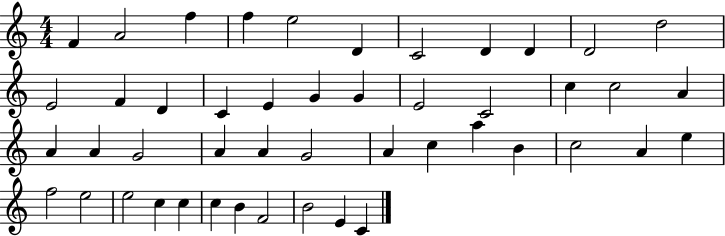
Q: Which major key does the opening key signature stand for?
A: C major